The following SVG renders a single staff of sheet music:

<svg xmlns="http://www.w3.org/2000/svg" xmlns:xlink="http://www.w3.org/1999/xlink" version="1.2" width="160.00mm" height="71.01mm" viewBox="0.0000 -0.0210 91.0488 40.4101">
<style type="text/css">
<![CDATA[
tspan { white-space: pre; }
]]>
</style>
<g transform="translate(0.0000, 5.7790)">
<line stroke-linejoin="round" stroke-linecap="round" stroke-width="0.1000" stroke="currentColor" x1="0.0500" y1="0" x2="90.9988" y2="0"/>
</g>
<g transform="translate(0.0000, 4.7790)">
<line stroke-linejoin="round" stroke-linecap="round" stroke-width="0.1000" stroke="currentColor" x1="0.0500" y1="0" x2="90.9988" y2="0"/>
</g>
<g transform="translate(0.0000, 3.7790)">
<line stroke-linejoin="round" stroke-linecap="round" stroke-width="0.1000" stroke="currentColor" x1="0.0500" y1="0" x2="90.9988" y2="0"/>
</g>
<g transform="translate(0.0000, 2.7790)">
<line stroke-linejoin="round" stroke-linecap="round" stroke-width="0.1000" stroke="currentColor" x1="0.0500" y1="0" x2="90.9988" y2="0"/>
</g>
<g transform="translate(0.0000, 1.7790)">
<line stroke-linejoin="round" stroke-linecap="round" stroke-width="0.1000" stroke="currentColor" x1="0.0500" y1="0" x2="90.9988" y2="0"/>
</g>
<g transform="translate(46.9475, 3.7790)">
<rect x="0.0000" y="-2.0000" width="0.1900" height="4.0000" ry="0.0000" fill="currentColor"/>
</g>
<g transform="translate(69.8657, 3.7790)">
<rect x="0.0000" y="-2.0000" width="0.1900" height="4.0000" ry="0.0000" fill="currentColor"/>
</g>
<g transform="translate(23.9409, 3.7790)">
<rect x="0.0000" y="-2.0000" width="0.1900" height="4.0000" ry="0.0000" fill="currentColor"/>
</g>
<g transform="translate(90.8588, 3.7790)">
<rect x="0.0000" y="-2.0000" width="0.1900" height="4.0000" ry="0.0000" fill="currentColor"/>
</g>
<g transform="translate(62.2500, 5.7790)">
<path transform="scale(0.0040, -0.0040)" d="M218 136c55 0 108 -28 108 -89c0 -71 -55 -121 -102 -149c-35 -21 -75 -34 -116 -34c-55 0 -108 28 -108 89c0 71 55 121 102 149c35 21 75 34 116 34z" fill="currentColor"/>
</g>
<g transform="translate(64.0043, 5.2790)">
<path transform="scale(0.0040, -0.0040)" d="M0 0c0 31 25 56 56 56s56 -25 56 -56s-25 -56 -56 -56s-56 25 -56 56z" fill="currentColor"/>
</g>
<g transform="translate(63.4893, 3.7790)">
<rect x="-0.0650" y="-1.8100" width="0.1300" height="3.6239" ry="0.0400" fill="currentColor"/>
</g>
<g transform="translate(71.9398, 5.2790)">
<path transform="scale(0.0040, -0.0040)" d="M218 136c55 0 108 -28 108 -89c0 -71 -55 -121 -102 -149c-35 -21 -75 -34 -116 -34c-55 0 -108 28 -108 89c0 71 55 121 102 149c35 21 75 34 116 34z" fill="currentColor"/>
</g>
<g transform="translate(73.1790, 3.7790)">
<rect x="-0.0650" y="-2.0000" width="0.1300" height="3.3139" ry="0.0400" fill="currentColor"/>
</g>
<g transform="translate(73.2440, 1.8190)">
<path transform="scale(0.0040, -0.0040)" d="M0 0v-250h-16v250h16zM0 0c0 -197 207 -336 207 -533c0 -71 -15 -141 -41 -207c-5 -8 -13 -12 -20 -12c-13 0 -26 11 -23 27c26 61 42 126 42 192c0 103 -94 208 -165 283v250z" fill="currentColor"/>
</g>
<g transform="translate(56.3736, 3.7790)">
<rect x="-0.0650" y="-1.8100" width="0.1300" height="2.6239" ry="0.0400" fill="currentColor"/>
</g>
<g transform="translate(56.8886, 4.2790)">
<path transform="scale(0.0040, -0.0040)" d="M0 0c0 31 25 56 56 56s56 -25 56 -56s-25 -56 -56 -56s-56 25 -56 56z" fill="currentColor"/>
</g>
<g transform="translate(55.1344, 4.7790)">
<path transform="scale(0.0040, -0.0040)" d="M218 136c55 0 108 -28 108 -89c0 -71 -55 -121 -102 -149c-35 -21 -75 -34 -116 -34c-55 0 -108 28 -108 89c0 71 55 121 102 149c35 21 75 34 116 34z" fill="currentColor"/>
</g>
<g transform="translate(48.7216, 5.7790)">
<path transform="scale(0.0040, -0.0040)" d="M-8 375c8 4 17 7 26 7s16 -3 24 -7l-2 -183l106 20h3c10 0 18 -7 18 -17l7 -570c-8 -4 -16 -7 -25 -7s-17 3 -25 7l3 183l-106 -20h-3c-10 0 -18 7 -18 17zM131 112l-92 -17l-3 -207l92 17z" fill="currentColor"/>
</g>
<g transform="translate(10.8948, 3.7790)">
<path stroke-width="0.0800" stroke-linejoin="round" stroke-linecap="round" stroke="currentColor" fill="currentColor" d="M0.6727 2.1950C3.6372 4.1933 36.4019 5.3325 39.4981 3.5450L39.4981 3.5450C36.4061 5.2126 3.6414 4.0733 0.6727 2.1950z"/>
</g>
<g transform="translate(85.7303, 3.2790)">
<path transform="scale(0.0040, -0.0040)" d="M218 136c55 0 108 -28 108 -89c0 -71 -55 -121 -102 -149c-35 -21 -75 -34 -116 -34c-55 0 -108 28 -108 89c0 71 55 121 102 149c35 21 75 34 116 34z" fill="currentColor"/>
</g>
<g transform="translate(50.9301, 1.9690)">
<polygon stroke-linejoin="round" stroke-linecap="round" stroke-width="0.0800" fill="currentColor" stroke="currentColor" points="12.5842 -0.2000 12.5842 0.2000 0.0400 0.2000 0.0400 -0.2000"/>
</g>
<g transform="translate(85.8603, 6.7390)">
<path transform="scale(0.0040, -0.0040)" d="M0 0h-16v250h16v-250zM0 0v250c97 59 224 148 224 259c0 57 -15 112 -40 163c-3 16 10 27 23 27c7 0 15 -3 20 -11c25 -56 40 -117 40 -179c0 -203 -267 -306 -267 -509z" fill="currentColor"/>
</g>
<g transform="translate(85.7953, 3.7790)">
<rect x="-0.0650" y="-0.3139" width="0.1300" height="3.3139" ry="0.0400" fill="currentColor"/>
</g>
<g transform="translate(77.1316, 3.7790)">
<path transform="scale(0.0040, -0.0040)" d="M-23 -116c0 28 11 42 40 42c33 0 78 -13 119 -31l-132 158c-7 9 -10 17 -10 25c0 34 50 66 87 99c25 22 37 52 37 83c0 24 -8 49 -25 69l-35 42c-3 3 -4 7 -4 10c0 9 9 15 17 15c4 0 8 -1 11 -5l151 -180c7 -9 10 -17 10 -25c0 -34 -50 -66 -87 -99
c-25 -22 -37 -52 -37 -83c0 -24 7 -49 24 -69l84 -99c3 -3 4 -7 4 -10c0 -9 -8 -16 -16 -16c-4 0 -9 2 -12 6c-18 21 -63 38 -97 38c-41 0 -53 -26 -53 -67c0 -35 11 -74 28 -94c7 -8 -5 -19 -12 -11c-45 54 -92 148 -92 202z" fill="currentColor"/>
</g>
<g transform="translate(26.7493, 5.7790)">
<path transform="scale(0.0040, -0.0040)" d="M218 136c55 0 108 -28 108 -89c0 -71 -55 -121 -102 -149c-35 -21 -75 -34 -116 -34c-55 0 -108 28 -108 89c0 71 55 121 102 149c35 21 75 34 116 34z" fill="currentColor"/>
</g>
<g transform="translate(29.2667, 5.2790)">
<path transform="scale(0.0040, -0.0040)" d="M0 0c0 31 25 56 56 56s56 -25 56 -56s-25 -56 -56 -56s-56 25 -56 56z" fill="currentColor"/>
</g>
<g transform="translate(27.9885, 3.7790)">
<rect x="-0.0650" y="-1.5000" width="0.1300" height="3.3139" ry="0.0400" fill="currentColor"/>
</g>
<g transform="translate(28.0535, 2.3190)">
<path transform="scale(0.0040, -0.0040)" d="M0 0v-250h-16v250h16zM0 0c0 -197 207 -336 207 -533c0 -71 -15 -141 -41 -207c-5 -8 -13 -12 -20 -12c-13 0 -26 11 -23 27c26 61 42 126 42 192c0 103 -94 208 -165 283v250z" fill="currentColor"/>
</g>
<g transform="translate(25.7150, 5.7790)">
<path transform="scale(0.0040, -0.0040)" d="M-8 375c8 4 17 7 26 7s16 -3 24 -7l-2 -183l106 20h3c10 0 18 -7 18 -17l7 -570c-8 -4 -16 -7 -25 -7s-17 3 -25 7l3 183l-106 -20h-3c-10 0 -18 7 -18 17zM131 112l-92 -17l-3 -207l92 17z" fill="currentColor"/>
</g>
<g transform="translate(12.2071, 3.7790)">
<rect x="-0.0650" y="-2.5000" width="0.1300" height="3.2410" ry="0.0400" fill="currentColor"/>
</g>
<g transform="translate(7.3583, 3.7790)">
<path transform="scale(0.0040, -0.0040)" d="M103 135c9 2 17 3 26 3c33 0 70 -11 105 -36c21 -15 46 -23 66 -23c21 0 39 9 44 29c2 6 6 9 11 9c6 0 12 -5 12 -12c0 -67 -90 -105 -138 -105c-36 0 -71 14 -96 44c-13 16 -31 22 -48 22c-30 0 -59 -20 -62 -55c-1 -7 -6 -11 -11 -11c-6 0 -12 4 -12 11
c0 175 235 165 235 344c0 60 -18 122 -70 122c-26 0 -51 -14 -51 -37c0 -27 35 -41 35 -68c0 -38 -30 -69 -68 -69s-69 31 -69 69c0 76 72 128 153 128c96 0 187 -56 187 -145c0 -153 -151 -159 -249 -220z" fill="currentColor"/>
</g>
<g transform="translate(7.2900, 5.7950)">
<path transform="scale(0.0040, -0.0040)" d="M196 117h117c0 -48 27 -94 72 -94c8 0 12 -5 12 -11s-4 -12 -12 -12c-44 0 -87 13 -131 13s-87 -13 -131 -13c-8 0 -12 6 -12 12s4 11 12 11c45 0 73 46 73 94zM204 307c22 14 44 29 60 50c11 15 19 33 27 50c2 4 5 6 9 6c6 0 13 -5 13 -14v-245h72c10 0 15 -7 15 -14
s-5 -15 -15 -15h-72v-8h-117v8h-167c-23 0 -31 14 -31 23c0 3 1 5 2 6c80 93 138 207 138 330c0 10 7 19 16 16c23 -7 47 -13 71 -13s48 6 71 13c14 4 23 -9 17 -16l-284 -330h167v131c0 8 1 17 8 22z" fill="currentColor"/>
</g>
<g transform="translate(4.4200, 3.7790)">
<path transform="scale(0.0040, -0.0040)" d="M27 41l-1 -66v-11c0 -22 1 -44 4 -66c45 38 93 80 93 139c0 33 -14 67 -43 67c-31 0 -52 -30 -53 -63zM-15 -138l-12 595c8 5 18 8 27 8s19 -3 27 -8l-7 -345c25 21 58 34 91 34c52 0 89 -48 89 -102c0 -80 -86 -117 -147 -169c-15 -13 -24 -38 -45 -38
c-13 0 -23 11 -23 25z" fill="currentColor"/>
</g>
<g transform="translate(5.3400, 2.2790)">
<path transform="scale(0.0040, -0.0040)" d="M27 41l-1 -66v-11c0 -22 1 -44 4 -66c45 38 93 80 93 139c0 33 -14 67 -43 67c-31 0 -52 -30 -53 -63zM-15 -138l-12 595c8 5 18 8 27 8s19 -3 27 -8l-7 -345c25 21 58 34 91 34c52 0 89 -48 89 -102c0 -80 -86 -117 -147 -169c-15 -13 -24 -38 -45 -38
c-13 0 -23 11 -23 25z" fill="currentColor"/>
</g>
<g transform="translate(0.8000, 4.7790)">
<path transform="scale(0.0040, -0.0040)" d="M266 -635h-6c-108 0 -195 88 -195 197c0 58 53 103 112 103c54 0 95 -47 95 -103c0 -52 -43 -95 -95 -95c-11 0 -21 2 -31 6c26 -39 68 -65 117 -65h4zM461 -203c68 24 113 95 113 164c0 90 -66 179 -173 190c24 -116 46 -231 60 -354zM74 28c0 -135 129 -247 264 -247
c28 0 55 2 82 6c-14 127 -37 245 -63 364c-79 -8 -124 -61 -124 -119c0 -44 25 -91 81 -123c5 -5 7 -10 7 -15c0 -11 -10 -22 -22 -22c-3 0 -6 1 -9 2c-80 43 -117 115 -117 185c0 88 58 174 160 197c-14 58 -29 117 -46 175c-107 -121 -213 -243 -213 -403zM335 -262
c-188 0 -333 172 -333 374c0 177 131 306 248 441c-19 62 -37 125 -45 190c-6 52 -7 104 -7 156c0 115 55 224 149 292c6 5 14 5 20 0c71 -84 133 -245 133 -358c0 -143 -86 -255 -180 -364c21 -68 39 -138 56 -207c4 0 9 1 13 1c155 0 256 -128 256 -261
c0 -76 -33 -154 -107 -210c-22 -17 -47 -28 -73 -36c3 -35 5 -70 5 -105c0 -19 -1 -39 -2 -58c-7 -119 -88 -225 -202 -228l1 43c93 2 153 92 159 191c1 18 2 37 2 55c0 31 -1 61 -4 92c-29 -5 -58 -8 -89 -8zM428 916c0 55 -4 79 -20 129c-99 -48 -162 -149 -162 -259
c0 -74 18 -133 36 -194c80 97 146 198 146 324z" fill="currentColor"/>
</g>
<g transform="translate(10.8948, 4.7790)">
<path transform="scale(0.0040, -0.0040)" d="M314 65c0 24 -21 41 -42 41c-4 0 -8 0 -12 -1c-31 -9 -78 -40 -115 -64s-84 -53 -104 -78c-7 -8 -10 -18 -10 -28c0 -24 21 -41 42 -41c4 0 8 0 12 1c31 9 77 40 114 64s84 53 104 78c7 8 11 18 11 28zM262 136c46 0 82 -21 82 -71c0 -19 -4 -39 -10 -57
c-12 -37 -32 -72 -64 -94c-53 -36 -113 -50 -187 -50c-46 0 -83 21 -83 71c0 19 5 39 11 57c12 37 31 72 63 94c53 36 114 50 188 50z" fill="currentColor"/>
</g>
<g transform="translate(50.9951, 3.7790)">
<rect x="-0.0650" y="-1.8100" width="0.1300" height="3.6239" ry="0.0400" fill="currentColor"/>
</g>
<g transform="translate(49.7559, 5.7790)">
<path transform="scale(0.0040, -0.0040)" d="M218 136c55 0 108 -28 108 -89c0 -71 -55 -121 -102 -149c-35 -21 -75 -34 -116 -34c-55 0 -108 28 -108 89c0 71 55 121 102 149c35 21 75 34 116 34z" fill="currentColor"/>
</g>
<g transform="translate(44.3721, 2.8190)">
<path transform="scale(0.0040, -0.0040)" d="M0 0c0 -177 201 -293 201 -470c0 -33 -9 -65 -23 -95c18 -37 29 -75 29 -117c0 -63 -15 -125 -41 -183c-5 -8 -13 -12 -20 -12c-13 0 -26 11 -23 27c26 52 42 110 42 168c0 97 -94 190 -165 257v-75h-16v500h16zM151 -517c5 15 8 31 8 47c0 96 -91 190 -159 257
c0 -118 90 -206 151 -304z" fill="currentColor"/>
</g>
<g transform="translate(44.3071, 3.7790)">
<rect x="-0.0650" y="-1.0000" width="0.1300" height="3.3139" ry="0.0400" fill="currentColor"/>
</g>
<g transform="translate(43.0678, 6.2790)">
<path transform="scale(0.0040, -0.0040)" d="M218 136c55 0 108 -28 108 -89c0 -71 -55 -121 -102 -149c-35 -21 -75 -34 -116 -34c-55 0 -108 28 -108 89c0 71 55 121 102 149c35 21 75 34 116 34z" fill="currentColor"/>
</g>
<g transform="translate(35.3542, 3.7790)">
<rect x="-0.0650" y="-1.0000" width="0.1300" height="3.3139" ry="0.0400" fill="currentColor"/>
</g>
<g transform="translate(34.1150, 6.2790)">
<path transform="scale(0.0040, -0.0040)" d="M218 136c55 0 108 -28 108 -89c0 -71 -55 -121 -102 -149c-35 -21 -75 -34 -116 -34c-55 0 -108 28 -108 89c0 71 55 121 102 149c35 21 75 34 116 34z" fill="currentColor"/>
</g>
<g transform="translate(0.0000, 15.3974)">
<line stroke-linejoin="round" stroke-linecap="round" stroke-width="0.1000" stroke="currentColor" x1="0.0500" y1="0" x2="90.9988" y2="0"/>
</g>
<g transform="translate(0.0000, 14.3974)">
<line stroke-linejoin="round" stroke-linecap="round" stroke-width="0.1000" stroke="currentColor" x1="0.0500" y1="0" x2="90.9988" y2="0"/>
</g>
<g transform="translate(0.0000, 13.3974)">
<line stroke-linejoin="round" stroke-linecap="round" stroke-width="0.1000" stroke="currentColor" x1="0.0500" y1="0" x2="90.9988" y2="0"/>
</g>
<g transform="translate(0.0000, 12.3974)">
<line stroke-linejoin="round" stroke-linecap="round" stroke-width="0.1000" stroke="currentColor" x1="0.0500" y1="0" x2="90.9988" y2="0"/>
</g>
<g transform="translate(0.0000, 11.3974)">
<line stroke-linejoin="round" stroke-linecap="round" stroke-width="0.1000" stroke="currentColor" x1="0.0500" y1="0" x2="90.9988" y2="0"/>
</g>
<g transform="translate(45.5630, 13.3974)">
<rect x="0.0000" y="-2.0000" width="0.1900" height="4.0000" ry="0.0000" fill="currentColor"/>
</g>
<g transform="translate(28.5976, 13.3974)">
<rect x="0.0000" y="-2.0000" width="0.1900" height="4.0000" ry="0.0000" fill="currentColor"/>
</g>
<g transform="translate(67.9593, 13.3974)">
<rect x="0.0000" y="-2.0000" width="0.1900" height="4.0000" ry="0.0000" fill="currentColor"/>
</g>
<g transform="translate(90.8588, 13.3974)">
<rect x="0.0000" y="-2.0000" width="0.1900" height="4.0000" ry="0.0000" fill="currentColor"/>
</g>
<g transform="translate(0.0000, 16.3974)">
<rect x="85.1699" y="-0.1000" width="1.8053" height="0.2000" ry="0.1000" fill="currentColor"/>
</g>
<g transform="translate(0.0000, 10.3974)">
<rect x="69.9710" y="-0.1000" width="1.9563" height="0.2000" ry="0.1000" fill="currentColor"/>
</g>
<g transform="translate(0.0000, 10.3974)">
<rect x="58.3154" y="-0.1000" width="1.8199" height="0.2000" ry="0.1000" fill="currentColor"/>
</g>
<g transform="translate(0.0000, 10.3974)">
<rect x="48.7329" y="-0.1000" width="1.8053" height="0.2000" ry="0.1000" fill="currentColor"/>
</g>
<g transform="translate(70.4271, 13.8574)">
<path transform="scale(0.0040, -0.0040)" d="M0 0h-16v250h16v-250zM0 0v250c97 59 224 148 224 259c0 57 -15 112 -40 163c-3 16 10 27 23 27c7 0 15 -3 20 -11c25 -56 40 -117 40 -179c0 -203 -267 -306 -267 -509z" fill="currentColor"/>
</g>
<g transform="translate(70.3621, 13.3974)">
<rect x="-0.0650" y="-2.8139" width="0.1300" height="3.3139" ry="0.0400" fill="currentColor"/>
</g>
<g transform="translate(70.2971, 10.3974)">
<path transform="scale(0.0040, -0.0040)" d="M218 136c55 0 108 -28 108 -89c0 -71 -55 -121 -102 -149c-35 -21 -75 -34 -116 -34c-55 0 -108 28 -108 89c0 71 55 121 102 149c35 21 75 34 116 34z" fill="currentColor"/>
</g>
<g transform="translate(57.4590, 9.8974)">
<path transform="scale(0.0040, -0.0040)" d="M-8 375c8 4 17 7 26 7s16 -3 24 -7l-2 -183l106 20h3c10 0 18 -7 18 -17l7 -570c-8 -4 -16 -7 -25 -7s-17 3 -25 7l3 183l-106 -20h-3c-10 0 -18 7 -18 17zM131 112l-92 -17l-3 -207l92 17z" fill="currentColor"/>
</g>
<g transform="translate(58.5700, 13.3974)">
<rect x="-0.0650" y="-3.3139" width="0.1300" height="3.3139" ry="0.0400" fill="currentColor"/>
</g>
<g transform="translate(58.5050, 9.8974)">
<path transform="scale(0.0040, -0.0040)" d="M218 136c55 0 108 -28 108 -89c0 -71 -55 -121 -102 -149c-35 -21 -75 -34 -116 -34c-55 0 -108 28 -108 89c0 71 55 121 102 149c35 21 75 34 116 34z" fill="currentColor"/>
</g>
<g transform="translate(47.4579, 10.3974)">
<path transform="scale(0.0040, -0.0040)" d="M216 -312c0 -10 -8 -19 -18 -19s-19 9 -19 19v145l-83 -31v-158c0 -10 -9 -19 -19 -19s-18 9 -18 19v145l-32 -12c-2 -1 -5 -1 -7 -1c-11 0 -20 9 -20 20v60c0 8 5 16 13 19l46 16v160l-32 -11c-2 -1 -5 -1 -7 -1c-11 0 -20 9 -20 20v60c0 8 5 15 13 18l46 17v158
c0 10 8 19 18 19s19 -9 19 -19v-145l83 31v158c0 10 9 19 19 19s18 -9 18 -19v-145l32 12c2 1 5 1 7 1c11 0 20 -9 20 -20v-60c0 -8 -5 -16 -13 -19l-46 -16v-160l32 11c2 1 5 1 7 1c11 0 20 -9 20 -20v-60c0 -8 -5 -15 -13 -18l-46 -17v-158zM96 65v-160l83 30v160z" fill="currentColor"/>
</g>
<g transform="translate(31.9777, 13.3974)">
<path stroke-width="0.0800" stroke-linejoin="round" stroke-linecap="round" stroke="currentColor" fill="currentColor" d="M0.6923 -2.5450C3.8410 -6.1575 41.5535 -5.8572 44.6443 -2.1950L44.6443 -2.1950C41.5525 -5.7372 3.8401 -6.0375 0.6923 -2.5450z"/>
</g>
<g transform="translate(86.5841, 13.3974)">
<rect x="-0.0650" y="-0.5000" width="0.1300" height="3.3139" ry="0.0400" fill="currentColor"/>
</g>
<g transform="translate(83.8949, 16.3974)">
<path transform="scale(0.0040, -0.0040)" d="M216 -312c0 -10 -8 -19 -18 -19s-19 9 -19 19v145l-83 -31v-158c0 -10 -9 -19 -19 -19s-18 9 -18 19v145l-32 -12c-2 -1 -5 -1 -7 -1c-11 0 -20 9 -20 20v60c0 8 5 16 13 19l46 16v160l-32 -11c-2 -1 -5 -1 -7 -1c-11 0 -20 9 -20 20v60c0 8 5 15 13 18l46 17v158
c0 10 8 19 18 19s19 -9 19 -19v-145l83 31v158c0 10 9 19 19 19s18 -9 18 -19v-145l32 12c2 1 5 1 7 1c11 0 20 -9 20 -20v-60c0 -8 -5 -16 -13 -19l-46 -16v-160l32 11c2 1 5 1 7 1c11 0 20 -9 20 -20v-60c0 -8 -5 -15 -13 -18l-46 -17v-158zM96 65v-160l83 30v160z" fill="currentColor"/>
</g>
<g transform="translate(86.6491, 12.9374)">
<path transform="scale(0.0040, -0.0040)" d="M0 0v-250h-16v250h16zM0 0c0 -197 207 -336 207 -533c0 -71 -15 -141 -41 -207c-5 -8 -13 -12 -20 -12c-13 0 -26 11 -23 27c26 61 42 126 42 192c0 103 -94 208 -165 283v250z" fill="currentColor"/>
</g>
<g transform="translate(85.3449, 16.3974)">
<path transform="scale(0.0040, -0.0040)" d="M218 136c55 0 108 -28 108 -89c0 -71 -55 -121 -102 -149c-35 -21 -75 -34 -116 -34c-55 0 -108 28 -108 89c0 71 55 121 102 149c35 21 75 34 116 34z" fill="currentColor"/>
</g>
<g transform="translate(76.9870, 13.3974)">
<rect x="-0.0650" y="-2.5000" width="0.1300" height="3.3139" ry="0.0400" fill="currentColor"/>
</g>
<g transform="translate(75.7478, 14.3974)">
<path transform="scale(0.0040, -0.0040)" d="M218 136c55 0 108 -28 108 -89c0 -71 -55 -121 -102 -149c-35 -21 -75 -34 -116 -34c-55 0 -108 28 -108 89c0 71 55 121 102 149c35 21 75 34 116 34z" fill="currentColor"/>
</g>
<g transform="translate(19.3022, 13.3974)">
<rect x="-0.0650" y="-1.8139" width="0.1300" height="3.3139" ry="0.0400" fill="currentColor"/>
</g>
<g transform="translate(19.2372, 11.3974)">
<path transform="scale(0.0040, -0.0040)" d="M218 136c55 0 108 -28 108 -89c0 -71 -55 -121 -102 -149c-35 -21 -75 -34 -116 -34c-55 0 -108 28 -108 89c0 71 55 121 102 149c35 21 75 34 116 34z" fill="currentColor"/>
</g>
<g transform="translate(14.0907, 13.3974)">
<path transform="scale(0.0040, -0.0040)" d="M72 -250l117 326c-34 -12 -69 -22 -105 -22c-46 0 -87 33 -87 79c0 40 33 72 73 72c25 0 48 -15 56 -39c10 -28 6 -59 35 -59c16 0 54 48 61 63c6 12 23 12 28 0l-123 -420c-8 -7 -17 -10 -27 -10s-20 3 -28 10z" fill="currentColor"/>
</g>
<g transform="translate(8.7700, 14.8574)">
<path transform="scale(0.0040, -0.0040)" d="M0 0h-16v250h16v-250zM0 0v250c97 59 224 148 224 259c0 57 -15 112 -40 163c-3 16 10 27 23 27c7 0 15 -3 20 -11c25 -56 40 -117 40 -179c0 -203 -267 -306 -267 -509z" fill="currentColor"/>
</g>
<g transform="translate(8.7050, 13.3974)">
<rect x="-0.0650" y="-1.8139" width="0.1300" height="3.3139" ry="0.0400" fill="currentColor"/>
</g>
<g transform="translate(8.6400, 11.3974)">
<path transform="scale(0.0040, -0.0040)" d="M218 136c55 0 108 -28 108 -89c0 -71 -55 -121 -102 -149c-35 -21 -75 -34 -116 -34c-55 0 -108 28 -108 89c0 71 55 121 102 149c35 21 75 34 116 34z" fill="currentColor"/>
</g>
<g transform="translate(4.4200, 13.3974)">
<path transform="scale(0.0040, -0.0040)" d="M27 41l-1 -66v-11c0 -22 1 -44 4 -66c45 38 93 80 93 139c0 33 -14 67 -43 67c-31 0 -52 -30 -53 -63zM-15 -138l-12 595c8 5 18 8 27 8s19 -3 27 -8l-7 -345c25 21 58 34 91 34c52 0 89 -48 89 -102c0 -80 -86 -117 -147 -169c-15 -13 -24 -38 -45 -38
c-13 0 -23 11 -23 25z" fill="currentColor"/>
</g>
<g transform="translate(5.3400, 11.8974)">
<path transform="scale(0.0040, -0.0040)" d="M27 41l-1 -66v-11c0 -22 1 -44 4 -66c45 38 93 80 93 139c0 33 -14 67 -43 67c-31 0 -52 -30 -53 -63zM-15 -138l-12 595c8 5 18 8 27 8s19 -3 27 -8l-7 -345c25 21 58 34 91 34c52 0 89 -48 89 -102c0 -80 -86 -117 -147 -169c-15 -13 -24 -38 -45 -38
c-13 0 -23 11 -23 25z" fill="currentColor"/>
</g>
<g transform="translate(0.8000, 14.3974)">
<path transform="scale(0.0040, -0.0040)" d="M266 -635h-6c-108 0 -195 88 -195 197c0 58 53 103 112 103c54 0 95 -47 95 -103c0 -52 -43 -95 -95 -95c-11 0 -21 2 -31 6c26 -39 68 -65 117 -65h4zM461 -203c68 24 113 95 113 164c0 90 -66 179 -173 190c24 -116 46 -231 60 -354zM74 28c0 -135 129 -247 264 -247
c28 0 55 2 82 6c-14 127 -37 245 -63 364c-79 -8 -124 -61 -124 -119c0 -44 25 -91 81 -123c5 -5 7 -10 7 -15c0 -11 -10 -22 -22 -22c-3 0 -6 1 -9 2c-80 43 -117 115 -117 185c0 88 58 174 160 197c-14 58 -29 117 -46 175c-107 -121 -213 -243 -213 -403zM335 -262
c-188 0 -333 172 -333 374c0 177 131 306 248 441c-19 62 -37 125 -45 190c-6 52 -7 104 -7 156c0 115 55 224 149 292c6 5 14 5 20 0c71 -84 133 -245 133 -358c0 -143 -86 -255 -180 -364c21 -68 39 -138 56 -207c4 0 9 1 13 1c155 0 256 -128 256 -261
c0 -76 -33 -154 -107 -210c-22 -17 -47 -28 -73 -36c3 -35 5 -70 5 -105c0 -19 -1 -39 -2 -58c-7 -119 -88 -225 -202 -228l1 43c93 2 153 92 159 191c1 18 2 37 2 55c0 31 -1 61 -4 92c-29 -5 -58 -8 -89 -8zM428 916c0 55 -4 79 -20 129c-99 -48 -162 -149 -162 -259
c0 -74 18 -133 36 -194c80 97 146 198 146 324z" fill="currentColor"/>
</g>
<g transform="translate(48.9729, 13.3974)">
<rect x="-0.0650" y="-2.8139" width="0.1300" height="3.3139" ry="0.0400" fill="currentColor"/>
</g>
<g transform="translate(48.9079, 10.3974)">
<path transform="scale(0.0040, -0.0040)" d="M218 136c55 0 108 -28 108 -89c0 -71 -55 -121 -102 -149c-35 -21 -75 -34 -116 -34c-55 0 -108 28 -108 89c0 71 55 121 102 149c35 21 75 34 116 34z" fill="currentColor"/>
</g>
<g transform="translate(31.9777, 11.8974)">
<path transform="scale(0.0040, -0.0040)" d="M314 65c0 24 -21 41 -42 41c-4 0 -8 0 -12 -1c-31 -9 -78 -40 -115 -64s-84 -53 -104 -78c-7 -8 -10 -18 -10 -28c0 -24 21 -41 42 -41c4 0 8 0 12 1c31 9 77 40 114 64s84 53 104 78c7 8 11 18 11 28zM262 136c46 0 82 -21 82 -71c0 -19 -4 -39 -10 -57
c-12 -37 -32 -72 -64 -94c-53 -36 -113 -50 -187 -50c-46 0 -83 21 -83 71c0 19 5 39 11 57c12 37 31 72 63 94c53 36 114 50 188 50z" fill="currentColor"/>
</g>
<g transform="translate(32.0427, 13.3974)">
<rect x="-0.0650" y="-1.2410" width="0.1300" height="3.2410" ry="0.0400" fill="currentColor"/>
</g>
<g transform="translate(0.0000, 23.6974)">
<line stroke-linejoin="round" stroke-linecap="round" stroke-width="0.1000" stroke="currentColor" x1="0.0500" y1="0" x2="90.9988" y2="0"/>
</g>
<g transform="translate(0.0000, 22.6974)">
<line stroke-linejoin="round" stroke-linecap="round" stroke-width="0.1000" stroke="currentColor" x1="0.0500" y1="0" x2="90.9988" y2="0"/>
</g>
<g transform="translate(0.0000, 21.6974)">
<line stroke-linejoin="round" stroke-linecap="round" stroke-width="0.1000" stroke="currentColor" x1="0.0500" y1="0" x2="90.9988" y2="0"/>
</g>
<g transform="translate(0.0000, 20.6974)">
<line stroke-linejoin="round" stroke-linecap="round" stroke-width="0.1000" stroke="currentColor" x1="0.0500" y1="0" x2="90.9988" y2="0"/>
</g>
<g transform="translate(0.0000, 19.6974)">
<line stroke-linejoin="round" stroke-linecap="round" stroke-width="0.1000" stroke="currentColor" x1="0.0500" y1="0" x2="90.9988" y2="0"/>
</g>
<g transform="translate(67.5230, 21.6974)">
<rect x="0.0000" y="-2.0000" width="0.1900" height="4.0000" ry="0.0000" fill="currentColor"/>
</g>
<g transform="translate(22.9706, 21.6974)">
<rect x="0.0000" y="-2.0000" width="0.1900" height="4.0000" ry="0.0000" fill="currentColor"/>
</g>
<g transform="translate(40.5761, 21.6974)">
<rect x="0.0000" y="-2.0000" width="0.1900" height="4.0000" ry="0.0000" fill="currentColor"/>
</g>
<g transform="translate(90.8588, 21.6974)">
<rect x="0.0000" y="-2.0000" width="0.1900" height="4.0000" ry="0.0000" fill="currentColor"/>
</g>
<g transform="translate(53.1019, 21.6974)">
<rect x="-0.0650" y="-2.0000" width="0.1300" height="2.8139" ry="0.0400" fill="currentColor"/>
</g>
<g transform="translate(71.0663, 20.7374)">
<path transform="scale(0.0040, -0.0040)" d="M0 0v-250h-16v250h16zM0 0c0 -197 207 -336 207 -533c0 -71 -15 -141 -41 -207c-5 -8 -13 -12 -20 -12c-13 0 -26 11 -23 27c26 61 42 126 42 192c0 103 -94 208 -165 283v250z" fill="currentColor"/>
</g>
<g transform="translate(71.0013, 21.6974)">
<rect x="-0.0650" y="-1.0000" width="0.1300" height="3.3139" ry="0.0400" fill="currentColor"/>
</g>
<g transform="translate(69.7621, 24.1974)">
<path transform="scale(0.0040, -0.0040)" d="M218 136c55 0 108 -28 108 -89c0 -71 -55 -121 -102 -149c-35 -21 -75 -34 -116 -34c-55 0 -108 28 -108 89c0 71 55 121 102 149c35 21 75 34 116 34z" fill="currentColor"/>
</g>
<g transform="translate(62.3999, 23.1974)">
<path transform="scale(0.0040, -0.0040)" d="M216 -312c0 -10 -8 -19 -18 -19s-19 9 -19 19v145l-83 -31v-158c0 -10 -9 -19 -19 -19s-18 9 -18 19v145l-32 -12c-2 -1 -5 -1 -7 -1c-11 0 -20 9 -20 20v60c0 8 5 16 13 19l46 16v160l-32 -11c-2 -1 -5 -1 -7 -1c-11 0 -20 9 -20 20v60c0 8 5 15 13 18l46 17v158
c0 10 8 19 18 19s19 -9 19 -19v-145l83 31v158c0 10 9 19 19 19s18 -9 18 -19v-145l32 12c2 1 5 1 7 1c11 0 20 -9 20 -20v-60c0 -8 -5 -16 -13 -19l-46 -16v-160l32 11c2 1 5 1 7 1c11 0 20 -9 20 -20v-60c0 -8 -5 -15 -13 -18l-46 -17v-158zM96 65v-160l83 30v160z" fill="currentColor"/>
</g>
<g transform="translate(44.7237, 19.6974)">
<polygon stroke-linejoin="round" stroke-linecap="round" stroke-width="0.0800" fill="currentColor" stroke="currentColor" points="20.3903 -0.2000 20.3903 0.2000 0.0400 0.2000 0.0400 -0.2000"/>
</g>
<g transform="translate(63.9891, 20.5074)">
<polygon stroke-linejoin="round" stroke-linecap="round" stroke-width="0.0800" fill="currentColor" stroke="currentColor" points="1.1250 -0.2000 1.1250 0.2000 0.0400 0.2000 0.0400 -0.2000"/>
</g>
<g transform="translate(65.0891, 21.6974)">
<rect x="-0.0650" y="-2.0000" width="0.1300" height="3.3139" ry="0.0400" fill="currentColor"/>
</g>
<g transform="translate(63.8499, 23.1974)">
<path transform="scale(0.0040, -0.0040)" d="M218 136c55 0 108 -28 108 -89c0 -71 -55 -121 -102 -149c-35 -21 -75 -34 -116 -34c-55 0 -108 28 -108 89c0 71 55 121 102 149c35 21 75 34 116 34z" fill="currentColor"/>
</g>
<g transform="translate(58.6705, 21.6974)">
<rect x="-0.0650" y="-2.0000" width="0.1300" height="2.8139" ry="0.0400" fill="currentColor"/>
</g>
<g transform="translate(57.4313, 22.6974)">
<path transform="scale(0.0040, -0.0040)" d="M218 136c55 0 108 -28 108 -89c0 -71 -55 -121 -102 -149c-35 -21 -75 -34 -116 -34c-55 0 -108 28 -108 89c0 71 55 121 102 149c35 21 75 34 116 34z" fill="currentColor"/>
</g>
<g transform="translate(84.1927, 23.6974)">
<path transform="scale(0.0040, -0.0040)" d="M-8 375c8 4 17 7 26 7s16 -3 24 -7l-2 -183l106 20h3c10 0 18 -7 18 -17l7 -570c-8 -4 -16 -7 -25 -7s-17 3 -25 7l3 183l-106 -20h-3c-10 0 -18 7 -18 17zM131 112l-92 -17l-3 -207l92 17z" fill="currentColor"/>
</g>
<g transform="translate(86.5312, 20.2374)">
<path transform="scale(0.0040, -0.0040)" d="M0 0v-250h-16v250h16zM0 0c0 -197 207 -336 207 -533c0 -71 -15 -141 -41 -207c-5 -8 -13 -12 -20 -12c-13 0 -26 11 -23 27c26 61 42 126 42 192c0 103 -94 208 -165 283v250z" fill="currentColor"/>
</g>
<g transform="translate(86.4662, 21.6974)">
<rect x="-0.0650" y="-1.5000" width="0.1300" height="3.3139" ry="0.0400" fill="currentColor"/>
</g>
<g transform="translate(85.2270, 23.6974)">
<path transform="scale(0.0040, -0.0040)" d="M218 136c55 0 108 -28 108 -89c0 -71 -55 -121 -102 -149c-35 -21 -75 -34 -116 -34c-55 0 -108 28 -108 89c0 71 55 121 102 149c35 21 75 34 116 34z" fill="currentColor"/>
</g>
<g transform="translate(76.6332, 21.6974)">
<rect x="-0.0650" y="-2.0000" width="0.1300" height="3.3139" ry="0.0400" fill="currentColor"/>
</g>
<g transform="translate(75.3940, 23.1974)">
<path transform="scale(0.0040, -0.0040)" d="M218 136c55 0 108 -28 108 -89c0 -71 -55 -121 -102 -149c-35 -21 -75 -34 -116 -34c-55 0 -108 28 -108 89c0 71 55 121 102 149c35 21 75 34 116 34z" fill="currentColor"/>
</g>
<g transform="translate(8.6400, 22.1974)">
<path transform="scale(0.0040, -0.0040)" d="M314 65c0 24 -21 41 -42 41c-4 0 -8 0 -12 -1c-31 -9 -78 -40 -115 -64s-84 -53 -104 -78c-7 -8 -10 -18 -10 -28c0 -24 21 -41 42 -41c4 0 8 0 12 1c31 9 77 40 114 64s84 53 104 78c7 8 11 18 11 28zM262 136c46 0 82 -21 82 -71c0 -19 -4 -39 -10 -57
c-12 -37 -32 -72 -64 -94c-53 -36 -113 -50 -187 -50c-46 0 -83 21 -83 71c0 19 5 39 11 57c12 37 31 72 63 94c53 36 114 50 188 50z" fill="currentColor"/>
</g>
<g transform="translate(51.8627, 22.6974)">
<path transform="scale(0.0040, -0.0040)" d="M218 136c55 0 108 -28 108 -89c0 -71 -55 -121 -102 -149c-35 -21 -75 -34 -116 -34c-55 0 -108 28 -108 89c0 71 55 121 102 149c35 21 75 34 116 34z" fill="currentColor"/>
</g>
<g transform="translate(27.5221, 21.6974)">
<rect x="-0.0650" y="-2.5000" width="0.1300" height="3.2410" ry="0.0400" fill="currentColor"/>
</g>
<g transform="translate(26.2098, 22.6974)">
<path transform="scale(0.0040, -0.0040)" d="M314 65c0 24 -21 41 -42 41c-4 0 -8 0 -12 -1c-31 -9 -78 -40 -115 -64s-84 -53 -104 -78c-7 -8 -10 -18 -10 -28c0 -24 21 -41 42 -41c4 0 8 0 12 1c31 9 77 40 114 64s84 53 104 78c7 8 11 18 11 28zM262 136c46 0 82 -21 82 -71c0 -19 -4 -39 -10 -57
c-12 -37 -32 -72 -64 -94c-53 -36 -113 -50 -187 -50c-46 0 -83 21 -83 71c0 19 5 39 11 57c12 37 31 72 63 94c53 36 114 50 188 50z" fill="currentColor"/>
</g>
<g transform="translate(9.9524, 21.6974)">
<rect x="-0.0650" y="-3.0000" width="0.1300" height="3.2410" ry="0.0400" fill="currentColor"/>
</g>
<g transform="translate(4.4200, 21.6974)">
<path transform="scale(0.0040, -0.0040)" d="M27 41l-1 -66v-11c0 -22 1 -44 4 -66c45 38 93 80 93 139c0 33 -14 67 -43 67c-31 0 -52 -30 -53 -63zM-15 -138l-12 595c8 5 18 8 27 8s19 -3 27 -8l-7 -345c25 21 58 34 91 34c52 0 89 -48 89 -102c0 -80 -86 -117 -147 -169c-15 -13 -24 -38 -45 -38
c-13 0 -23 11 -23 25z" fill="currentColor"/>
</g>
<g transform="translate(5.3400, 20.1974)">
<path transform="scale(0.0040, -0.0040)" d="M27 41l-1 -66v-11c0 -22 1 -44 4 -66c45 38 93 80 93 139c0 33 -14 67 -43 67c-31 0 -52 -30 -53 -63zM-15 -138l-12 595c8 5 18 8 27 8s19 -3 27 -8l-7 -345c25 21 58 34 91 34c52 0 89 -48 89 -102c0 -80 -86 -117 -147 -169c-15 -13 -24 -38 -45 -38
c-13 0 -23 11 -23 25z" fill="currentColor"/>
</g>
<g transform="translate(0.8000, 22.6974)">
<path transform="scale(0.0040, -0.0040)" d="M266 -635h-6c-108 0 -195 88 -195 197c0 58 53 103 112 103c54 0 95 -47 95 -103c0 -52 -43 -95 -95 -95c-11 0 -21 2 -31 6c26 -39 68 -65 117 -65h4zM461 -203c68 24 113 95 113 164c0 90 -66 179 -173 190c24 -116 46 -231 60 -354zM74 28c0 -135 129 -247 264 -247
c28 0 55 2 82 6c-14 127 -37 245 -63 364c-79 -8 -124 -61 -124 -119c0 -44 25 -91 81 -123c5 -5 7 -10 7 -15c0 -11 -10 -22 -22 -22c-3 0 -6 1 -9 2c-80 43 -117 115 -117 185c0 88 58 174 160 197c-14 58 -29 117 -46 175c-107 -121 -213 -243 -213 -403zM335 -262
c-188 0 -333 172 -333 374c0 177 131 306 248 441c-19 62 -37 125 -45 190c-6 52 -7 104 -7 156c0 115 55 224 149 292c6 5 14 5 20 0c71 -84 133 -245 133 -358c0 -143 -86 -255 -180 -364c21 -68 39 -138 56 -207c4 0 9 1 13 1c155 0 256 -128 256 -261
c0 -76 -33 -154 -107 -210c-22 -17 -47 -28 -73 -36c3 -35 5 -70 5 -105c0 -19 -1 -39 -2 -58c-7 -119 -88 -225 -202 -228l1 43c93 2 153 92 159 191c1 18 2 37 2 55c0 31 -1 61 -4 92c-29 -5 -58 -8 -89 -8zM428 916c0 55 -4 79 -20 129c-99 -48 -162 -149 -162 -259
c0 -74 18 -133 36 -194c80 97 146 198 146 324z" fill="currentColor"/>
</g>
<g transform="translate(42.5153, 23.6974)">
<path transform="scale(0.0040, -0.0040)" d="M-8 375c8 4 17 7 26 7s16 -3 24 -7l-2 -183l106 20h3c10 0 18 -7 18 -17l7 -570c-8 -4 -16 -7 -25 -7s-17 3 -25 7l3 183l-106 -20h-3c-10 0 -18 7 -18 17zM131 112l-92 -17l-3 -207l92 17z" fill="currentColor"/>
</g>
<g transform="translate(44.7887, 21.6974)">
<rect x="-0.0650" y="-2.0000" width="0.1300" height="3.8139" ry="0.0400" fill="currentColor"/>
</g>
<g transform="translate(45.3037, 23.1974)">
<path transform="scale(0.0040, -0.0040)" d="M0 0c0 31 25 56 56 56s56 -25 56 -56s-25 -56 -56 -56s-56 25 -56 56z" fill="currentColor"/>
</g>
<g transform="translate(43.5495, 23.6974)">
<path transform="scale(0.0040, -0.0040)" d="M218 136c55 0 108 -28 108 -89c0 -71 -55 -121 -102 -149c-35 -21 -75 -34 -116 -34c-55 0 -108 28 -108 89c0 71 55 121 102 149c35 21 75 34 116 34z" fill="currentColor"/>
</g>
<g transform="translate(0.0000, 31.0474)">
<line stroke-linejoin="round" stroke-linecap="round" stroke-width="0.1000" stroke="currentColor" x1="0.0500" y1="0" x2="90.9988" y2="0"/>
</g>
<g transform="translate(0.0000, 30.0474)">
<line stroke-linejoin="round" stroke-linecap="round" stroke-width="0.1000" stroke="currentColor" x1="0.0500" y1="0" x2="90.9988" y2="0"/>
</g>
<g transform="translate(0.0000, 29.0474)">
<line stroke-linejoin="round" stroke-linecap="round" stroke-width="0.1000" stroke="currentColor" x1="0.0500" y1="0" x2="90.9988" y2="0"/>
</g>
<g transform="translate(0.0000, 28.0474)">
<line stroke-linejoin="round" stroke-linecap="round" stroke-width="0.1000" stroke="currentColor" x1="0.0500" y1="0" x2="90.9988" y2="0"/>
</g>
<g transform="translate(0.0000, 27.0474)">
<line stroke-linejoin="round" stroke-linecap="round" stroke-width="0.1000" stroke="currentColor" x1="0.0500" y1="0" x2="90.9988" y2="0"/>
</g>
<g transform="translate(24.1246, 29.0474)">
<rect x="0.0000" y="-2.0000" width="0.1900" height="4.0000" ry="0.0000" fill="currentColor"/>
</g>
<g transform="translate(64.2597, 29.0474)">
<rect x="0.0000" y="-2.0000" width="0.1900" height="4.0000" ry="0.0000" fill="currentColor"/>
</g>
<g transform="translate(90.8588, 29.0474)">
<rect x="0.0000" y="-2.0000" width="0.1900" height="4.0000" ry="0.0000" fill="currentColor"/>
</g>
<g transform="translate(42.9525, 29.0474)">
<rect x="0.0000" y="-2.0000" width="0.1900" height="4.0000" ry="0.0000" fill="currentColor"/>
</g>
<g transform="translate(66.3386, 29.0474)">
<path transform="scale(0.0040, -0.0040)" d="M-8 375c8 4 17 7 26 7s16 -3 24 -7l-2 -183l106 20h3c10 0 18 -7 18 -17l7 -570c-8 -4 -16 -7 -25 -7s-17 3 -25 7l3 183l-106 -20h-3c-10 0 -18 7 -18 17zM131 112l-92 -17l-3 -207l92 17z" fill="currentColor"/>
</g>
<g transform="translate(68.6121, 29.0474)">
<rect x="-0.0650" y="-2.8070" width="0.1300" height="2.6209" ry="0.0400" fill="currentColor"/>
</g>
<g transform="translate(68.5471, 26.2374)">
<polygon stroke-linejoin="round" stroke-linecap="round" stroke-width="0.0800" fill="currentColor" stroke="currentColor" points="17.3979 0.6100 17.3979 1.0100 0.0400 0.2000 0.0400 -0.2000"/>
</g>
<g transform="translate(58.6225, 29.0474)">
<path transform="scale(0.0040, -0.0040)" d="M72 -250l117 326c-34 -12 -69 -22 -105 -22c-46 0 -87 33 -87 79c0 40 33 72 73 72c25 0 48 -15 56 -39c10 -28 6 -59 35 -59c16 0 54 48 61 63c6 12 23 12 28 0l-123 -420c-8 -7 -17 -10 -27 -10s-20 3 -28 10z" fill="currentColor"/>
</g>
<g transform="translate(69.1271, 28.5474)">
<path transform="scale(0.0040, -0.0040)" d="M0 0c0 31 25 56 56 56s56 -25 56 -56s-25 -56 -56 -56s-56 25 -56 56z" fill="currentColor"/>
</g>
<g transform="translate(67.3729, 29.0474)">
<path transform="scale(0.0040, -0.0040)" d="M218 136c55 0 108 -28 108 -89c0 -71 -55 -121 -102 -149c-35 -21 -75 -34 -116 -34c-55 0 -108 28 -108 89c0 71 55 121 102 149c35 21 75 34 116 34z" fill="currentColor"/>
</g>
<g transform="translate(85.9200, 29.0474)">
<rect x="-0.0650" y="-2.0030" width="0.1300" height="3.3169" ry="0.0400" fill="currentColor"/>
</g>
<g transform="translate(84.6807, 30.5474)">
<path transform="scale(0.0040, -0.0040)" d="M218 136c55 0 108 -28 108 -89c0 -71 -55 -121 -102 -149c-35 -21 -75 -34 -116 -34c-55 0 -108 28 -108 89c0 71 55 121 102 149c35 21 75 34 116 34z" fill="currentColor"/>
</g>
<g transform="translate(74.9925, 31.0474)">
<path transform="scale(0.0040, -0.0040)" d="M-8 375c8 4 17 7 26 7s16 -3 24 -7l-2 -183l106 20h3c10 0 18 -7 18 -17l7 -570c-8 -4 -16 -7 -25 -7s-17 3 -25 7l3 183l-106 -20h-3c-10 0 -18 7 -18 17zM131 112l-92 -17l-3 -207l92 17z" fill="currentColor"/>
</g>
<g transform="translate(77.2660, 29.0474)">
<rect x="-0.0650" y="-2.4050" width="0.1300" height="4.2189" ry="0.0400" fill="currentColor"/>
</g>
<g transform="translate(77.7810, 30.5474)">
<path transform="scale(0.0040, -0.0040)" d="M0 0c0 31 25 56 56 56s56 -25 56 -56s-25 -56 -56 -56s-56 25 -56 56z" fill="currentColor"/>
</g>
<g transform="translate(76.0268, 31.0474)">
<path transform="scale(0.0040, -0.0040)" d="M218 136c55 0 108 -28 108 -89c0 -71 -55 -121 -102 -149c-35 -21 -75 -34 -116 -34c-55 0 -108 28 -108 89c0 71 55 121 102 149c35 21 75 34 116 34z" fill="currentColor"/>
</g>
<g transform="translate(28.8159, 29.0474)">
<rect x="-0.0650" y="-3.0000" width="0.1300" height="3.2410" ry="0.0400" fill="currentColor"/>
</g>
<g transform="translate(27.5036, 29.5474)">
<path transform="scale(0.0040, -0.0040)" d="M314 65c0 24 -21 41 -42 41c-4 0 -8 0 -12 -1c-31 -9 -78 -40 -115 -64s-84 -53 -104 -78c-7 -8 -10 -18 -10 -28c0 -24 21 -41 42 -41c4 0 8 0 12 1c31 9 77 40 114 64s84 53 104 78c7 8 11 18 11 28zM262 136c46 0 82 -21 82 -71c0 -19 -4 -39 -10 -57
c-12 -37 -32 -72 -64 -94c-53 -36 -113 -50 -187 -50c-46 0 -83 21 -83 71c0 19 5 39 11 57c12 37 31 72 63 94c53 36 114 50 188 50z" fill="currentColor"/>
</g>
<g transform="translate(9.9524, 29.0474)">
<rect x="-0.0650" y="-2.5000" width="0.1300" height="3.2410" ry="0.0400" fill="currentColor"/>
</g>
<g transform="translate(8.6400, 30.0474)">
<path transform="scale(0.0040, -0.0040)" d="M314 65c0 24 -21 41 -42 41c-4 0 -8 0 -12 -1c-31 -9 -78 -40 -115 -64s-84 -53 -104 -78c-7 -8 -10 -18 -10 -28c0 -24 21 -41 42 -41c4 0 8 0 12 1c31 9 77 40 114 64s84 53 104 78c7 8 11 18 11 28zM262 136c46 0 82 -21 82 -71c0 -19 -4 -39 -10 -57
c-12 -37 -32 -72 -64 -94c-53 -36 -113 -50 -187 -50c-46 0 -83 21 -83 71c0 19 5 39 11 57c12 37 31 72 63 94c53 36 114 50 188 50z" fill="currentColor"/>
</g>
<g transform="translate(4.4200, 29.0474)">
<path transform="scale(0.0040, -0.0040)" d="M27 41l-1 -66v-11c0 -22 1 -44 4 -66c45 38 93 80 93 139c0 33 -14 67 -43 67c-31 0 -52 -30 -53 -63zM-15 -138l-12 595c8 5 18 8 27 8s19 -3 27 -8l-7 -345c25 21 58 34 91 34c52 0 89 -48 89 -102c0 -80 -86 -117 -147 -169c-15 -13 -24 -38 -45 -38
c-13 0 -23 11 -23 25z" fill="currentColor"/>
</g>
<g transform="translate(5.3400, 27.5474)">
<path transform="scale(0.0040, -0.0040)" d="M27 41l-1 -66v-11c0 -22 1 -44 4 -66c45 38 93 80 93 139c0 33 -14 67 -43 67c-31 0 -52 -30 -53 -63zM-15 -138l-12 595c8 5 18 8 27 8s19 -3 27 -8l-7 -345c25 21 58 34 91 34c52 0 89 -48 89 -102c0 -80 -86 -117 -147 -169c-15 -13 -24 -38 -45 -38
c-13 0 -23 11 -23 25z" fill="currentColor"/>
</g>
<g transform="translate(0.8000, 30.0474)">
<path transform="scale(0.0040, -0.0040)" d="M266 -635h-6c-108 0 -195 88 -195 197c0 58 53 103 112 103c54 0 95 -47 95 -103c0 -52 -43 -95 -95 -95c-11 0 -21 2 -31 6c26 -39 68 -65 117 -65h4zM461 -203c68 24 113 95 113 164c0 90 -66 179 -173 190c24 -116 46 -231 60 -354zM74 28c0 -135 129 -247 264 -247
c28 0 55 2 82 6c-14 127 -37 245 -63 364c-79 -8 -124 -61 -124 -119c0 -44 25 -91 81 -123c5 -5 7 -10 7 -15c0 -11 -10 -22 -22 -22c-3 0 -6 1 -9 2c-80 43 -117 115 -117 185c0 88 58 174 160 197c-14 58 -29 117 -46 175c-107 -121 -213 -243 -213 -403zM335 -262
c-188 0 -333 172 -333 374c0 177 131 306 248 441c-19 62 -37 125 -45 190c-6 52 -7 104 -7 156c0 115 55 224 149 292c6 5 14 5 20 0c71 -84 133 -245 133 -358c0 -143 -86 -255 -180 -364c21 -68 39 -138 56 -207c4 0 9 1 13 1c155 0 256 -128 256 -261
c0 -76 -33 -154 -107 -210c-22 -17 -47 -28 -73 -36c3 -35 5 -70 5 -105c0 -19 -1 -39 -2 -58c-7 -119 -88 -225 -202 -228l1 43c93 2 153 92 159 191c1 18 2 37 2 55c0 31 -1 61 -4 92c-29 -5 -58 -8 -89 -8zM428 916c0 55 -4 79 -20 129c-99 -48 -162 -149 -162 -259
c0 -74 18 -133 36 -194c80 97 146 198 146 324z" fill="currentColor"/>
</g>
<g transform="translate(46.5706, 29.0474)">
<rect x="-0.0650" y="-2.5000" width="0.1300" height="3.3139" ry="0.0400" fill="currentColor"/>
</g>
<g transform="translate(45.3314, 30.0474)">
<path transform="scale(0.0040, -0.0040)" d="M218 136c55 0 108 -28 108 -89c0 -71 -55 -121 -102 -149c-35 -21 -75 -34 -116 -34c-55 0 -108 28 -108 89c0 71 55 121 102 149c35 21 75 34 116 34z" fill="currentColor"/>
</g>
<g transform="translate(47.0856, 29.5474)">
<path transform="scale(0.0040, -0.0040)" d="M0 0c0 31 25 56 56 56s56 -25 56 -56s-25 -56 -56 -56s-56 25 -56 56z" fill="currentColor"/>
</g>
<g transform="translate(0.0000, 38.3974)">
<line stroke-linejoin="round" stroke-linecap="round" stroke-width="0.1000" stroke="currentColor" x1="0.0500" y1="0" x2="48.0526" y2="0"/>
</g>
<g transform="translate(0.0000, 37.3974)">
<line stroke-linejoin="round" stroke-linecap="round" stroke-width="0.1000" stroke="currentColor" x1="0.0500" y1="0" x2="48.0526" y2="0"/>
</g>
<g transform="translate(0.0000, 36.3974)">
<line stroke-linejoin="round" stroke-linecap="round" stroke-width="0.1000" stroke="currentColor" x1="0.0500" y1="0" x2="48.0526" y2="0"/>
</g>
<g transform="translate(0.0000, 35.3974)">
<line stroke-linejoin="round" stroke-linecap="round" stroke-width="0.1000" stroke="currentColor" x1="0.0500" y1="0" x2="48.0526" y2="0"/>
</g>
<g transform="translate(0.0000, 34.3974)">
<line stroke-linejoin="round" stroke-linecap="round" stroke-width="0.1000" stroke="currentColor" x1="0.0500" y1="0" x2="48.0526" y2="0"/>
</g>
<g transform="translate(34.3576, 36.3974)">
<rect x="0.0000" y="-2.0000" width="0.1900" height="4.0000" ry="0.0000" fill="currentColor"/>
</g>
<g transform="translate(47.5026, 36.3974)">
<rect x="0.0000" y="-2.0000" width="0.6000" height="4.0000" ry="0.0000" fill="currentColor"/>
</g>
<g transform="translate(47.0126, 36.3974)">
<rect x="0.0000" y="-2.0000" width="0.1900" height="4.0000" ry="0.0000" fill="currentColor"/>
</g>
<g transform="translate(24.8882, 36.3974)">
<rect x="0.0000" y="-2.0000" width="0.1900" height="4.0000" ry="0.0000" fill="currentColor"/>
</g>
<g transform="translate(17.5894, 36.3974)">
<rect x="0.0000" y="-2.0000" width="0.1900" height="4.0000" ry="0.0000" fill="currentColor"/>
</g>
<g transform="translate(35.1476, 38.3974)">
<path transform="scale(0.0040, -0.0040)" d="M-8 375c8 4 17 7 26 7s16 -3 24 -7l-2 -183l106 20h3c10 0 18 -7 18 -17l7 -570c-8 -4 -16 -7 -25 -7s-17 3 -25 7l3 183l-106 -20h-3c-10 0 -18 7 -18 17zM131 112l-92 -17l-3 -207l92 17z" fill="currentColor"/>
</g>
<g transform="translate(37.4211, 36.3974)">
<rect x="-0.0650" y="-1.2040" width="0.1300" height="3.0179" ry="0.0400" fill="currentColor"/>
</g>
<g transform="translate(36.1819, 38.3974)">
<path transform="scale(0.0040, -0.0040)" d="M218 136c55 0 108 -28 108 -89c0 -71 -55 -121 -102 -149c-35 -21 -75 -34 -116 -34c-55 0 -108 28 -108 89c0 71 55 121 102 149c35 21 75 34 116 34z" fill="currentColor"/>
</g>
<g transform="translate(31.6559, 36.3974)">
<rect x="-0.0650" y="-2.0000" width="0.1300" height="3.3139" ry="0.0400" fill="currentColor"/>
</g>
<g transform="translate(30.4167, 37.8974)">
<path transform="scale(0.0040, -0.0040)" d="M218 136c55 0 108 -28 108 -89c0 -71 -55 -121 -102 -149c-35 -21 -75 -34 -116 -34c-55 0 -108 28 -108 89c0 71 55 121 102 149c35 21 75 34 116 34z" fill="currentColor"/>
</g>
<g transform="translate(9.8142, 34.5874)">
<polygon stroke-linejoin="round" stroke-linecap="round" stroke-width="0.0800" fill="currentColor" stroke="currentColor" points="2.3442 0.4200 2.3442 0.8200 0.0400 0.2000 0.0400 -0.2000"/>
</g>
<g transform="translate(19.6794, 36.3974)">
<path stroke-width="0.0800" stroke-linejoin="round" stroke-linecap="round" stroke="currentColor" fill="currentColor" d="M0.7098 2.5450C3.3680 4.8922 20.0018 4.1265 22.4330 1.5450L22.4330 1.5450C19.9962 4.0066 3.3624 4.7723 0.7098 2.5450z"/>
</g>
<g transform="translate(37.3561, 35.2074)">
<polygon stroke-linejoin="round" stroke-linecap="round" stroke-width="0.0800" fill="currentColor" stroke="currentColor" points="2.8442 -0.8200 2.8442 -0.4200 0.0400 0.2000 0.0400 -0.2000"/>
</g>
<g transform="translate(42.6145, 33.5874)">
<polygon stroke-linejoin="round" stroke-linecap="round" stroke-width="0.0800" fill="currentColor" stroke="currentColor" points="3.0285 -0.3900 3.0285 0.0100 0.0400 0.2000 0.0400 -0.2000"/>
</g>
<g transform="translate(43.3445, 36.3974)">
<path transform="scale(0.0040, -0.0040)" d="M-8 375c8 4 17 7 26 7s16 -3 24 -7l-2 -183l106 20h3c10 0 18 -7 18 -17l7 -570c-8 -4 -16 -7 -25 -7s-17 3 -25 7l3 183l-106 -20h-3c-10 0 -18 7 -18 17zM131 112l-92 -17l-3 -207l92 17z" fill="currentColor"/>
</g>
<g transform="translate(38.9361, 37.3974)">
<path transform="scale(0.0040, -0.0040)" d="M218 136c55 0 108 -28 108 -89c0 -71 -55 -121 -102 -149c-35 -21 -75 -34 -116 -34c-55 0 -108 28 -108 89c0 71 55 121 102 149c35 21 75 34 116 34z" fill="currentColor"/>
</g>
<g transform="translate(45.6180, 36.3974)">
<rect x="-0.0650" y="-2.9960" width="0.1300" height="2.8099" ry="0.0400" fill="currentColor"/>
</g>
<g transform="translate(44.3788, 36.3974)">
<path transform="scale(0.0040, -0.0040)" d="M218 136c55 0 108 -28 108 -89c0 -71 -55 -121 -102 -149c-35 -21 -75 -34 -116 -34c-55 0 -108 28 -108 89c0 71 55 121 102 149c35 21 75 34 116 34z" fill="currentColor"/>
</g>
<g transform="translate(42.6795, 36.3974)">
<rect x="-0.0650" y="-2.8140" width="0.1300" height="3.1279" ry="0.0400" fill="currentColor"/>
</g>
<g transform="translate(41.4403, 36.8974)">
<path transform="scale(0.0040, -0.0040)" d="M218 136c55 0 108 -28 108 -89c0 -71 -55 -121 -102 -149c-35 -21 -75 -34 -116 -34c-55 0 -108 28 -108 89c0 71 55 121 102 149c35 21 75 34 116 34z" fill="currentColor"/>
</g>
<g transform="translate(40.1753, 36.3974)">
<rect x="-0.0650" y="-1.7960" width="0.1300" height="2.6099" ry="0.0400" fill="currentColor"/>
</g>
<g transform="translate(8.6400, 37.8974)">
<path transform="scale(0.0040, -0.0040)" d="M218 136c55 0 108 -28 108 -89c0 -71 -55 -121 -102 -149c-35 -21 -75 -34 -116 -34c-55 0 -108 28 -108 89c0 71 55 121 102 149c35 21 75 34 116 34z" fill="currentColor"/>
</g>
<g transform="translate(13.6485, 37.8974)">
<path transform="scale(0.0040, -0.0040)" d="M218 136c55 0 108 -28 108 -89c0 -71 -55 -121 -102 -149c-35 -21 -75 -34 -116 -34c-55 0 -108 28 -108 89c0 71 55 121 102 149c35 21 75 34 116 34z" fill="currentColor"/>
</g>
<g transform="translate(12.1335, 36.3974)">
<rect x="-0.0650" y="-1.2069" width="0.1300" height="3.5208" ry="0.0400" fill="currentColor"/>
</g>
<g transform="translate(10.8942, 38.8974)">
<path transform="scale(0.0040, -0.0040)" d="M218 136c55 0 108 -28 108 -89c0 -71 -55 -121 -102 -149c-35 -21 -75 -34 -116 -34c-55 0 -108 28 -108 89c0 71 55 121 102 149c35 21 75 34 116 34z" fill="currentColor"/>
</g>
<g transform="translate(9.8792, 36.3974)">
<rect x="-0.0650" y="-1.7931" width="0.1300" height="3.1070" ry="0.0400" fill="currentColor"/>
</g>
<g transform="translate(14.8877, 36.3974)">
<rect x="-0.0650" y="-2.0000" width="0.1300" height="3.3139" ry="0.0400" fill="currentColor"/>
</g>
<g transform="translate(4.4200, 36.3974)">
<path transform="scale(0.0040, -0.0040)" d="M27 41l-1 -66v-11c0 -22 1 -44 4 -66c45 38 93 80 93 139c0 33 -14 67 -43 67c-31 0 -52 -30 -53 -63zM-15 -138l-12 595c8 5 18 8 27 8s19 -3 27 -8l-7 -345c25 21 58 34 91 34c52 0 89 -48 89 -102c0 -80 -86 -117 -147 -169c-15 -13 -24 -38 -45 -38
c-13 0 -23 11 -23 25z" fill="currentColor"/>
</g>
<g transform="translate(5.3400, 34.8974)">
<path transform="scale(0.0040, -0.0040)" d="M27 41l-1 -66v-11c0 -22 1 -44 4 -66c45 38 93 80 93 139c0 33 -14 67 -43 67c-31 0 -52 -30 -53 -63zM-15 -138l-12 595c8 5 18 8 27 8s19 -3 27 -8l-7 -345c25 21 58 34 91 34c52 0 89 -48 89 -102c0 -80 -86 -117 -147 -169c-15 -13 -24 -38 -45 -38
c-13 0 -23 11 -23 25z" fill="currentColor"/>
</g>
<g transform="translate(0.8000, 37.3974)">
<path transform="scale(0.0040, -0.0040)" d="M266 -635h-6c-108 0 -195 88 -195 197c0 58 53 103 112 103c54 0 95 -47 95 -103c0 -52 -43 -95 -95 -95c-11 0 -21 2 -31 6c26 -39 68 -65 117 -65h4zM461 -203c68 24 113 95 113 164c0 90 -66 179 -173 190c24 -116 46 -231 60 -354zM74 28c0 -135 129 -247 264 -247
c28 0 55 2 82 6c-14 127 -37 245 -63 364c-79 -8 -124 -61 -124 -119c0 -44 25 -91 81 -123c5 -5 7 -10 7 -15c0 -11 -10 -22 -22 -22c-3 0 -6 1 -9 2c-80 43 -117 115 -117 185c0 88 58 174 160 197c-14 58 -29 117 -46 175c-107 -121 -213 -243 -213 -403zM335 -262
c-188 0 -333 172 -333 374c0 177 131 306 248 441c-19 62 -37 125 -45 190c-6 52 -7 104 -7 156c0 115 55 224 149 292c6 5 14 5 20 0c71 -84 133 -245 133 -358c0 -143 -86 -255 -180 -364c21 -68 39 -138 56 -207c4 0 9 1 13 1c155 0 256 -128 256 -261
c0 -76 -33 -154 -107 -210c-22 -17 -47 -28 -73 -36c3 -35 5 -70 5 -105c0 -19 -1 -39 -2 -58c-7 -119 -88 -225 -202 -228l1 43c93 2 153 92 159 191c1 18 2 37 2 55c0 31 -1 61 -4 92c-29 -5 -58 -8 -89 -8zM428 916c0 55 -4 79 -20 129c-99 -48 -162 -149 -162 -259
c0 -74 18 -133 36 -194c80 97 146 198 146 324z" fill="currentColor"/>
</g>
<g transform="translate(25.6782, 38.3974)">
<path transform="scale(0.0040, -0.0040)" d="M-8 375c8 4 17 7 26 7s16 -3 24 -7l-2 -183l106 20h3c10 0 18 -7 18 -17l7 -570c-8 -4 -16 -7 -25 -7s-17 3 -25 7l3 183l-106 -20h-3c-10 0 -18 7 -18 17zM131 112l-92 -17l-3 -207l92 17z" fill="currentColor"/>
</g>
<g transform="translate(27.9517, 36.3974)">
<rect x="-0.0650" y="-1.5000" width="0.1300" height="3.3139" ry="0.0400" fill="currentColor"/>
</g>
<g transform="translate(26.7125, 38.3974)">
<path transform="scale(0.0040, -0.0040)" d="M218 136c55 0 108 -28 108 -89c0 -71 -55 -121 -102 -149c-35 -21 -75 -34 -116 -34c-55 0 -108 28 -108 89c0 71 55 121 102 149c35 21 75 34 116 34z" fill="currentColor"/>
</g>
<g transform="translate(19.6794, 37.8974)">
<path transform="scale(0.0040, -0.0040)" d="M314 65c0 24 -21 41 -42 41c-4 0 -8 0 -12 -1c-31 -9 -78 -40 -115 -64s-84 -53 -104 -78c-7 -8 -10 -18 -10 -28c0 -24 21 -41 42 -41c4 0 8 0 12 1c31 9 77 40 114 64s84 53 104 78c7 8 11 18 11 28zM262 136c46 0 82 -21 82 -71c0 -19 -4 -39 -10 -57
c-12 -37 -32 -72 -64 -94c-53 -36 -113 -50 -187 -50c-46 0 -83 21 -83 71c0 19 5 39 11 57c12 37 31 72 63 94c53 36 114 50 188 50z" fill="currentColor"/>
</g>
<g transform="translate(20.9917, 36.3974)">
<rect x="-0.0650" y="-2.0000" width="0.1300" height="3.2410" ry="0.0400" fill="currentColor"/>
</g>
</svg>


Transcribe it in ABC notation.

X:1
T:
M:2/4
L:1/8
K:Bb
(G4 | =E3/2 D2 D/2 | =E) G3/2 =E3/2 | F z2 c |
f z f2 | (e4 | ^a2 =b2 | a G2) ^C |
A4 | G4 | =E3/2 G G ^F/2 | D F2 =E |
G4 | A4 | G3 z | =B3/2 =E3/2 F |
F D F2 | (F4 | =E2 F2 | =E G A) =B |]